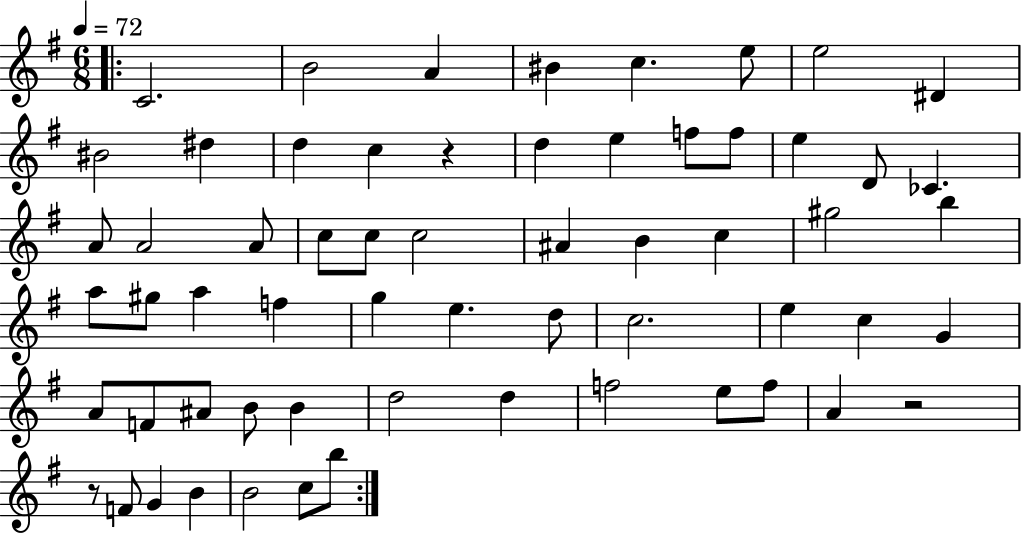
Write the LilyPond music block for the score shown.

{
  \clef treble
  \numericTimeSignature
  \time 6/8
  \key g \major
  \tempo 4 = 72
  \repeat volta 2 { \bar ".|:" c'2. | b'2 a'4 | bis'4 c''4. e''8 | e''2 dis'4 | \break bis'2 dis''4 | d''4 c''4 r4 | d''4 e''4 f''8 f''8 | e''4 d'8 ces'4. | \break a'8 a'2 a'8 | c''8 c''8 c''2 | ais'4 b'4 c''4 | gis''2 b''4 | \break a''8 gis''8 a''4 f''4 | g''4 e''4. d''8 | c''2. | e''4 c''4 g'4 | \break a'8 f'8 ais'8 b'8 b'4 | d''2 d''4 | f''2 e''8 f''8 | a'4 r2 | \break r8 f'8 g'4 b'4 | b'2 c''8 b''8 | }
}